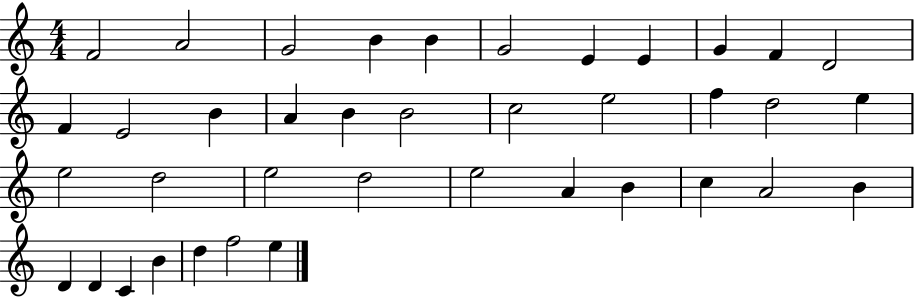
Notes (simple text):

F4/h A4/h G4/h B4/q B4/q G4/h E4/q E4/q G4/q F4/q D4/h F4/q E4/h B4/q A4/q B4/q B4/h C5/h E5/h F5/q D5/h E5/q E5/h D5/h E5/h D5/h E5/h A4/q B4/q C5/q A4/h B4/q D4/q D4/q C4/q B4/q D5/q F5/h E5/q